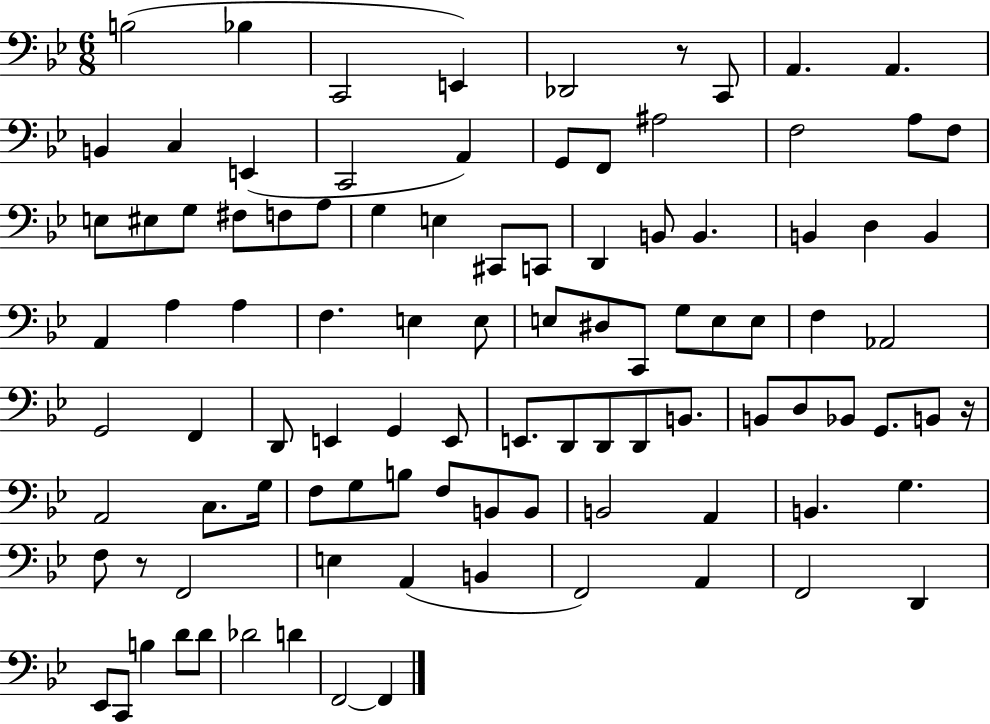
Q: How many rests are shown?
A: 3